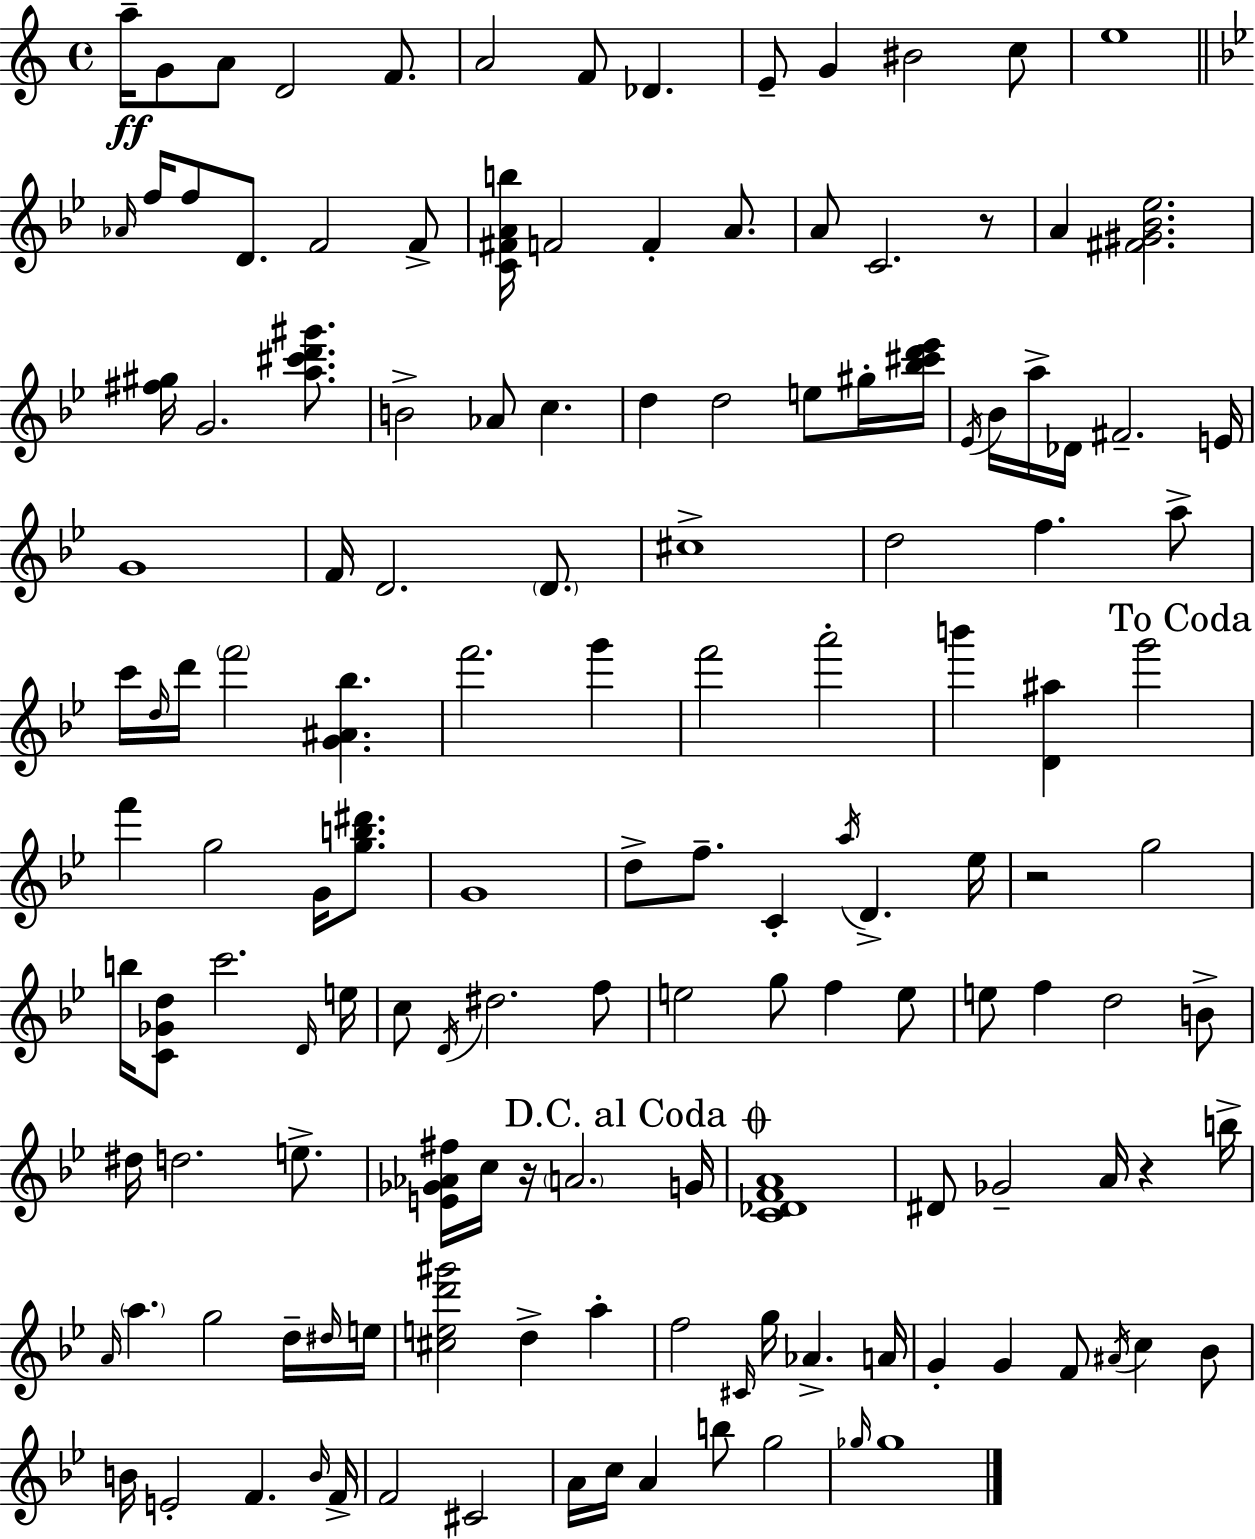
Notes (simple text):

A5/s G4/e A4/e D4/h F4/e. A4/h F4/e Db4/q. E4/e G4/q B#4/h C5/e E5/w {Ab4/s} F5/s F5/e D4/e. F4/h F4/e [C4,F#4,A4,B5]/s F4/h F4/q A4/e. A4/e C4/h. R/e A4/q [F#4,G#4,Bb4,Eb5]/h. [F#5,G#5]/s G4/h. [A5,C#6,D6,G#6]/e. B4/h Ab4/e C5/q. D5/q D5/h E5/e G#5/s [Bb5,C#6,D6,Eb6]/s {Eb4/s} Bb4/s A5/s Db4/s F#4/h. E4/s G4/w F4/s D4/h. D4/e. C#5/w D5/h F5/q. A5/e C6/s {D5/s} D6/s F6/h [G4,A#4,Bb5]/q. F6/h. G6/q F6/h A6/h B6/q [D4,A#5]/q G6/h F6/q G5/h G4/s [G5,B5,D#6]/e. G4/w D5/e F5/e. C4/q {A5/s} D4/q. Eb5/s R/h G5/h B5/s [C4,Gb4,D5]/e C6/h. {D4/s} E5/s C5/e {D4/s} D#5/h. F5/e E5/h G5/e F5/q E5/e E5/e F5/q D5/h B4/e D#5/s D5/h. E5/e. [E4,Gb4,Ab4,F#5]/s C5/s R/s A4/h. G4/s [C4,Db4,F4,A4]/w D#4/e Gb4/h A4/s R/q B5/s {A4/s} A5/q. G5/h D5/s {D#5/s} E5/s [C#5,E5,D6,G#6]/h D5/q A5/q F5/h {C#4/s} G5/s Ab4/q. A4/s G4/q G4/q F4/e {A#4/s} C5/q Bb4/e B4/s E4/h F4/q. {B4/s} F4/s F4/h C#4/h A4/s C5/s A4/q B5/e G5/h {Gb5/s} Gb5/w